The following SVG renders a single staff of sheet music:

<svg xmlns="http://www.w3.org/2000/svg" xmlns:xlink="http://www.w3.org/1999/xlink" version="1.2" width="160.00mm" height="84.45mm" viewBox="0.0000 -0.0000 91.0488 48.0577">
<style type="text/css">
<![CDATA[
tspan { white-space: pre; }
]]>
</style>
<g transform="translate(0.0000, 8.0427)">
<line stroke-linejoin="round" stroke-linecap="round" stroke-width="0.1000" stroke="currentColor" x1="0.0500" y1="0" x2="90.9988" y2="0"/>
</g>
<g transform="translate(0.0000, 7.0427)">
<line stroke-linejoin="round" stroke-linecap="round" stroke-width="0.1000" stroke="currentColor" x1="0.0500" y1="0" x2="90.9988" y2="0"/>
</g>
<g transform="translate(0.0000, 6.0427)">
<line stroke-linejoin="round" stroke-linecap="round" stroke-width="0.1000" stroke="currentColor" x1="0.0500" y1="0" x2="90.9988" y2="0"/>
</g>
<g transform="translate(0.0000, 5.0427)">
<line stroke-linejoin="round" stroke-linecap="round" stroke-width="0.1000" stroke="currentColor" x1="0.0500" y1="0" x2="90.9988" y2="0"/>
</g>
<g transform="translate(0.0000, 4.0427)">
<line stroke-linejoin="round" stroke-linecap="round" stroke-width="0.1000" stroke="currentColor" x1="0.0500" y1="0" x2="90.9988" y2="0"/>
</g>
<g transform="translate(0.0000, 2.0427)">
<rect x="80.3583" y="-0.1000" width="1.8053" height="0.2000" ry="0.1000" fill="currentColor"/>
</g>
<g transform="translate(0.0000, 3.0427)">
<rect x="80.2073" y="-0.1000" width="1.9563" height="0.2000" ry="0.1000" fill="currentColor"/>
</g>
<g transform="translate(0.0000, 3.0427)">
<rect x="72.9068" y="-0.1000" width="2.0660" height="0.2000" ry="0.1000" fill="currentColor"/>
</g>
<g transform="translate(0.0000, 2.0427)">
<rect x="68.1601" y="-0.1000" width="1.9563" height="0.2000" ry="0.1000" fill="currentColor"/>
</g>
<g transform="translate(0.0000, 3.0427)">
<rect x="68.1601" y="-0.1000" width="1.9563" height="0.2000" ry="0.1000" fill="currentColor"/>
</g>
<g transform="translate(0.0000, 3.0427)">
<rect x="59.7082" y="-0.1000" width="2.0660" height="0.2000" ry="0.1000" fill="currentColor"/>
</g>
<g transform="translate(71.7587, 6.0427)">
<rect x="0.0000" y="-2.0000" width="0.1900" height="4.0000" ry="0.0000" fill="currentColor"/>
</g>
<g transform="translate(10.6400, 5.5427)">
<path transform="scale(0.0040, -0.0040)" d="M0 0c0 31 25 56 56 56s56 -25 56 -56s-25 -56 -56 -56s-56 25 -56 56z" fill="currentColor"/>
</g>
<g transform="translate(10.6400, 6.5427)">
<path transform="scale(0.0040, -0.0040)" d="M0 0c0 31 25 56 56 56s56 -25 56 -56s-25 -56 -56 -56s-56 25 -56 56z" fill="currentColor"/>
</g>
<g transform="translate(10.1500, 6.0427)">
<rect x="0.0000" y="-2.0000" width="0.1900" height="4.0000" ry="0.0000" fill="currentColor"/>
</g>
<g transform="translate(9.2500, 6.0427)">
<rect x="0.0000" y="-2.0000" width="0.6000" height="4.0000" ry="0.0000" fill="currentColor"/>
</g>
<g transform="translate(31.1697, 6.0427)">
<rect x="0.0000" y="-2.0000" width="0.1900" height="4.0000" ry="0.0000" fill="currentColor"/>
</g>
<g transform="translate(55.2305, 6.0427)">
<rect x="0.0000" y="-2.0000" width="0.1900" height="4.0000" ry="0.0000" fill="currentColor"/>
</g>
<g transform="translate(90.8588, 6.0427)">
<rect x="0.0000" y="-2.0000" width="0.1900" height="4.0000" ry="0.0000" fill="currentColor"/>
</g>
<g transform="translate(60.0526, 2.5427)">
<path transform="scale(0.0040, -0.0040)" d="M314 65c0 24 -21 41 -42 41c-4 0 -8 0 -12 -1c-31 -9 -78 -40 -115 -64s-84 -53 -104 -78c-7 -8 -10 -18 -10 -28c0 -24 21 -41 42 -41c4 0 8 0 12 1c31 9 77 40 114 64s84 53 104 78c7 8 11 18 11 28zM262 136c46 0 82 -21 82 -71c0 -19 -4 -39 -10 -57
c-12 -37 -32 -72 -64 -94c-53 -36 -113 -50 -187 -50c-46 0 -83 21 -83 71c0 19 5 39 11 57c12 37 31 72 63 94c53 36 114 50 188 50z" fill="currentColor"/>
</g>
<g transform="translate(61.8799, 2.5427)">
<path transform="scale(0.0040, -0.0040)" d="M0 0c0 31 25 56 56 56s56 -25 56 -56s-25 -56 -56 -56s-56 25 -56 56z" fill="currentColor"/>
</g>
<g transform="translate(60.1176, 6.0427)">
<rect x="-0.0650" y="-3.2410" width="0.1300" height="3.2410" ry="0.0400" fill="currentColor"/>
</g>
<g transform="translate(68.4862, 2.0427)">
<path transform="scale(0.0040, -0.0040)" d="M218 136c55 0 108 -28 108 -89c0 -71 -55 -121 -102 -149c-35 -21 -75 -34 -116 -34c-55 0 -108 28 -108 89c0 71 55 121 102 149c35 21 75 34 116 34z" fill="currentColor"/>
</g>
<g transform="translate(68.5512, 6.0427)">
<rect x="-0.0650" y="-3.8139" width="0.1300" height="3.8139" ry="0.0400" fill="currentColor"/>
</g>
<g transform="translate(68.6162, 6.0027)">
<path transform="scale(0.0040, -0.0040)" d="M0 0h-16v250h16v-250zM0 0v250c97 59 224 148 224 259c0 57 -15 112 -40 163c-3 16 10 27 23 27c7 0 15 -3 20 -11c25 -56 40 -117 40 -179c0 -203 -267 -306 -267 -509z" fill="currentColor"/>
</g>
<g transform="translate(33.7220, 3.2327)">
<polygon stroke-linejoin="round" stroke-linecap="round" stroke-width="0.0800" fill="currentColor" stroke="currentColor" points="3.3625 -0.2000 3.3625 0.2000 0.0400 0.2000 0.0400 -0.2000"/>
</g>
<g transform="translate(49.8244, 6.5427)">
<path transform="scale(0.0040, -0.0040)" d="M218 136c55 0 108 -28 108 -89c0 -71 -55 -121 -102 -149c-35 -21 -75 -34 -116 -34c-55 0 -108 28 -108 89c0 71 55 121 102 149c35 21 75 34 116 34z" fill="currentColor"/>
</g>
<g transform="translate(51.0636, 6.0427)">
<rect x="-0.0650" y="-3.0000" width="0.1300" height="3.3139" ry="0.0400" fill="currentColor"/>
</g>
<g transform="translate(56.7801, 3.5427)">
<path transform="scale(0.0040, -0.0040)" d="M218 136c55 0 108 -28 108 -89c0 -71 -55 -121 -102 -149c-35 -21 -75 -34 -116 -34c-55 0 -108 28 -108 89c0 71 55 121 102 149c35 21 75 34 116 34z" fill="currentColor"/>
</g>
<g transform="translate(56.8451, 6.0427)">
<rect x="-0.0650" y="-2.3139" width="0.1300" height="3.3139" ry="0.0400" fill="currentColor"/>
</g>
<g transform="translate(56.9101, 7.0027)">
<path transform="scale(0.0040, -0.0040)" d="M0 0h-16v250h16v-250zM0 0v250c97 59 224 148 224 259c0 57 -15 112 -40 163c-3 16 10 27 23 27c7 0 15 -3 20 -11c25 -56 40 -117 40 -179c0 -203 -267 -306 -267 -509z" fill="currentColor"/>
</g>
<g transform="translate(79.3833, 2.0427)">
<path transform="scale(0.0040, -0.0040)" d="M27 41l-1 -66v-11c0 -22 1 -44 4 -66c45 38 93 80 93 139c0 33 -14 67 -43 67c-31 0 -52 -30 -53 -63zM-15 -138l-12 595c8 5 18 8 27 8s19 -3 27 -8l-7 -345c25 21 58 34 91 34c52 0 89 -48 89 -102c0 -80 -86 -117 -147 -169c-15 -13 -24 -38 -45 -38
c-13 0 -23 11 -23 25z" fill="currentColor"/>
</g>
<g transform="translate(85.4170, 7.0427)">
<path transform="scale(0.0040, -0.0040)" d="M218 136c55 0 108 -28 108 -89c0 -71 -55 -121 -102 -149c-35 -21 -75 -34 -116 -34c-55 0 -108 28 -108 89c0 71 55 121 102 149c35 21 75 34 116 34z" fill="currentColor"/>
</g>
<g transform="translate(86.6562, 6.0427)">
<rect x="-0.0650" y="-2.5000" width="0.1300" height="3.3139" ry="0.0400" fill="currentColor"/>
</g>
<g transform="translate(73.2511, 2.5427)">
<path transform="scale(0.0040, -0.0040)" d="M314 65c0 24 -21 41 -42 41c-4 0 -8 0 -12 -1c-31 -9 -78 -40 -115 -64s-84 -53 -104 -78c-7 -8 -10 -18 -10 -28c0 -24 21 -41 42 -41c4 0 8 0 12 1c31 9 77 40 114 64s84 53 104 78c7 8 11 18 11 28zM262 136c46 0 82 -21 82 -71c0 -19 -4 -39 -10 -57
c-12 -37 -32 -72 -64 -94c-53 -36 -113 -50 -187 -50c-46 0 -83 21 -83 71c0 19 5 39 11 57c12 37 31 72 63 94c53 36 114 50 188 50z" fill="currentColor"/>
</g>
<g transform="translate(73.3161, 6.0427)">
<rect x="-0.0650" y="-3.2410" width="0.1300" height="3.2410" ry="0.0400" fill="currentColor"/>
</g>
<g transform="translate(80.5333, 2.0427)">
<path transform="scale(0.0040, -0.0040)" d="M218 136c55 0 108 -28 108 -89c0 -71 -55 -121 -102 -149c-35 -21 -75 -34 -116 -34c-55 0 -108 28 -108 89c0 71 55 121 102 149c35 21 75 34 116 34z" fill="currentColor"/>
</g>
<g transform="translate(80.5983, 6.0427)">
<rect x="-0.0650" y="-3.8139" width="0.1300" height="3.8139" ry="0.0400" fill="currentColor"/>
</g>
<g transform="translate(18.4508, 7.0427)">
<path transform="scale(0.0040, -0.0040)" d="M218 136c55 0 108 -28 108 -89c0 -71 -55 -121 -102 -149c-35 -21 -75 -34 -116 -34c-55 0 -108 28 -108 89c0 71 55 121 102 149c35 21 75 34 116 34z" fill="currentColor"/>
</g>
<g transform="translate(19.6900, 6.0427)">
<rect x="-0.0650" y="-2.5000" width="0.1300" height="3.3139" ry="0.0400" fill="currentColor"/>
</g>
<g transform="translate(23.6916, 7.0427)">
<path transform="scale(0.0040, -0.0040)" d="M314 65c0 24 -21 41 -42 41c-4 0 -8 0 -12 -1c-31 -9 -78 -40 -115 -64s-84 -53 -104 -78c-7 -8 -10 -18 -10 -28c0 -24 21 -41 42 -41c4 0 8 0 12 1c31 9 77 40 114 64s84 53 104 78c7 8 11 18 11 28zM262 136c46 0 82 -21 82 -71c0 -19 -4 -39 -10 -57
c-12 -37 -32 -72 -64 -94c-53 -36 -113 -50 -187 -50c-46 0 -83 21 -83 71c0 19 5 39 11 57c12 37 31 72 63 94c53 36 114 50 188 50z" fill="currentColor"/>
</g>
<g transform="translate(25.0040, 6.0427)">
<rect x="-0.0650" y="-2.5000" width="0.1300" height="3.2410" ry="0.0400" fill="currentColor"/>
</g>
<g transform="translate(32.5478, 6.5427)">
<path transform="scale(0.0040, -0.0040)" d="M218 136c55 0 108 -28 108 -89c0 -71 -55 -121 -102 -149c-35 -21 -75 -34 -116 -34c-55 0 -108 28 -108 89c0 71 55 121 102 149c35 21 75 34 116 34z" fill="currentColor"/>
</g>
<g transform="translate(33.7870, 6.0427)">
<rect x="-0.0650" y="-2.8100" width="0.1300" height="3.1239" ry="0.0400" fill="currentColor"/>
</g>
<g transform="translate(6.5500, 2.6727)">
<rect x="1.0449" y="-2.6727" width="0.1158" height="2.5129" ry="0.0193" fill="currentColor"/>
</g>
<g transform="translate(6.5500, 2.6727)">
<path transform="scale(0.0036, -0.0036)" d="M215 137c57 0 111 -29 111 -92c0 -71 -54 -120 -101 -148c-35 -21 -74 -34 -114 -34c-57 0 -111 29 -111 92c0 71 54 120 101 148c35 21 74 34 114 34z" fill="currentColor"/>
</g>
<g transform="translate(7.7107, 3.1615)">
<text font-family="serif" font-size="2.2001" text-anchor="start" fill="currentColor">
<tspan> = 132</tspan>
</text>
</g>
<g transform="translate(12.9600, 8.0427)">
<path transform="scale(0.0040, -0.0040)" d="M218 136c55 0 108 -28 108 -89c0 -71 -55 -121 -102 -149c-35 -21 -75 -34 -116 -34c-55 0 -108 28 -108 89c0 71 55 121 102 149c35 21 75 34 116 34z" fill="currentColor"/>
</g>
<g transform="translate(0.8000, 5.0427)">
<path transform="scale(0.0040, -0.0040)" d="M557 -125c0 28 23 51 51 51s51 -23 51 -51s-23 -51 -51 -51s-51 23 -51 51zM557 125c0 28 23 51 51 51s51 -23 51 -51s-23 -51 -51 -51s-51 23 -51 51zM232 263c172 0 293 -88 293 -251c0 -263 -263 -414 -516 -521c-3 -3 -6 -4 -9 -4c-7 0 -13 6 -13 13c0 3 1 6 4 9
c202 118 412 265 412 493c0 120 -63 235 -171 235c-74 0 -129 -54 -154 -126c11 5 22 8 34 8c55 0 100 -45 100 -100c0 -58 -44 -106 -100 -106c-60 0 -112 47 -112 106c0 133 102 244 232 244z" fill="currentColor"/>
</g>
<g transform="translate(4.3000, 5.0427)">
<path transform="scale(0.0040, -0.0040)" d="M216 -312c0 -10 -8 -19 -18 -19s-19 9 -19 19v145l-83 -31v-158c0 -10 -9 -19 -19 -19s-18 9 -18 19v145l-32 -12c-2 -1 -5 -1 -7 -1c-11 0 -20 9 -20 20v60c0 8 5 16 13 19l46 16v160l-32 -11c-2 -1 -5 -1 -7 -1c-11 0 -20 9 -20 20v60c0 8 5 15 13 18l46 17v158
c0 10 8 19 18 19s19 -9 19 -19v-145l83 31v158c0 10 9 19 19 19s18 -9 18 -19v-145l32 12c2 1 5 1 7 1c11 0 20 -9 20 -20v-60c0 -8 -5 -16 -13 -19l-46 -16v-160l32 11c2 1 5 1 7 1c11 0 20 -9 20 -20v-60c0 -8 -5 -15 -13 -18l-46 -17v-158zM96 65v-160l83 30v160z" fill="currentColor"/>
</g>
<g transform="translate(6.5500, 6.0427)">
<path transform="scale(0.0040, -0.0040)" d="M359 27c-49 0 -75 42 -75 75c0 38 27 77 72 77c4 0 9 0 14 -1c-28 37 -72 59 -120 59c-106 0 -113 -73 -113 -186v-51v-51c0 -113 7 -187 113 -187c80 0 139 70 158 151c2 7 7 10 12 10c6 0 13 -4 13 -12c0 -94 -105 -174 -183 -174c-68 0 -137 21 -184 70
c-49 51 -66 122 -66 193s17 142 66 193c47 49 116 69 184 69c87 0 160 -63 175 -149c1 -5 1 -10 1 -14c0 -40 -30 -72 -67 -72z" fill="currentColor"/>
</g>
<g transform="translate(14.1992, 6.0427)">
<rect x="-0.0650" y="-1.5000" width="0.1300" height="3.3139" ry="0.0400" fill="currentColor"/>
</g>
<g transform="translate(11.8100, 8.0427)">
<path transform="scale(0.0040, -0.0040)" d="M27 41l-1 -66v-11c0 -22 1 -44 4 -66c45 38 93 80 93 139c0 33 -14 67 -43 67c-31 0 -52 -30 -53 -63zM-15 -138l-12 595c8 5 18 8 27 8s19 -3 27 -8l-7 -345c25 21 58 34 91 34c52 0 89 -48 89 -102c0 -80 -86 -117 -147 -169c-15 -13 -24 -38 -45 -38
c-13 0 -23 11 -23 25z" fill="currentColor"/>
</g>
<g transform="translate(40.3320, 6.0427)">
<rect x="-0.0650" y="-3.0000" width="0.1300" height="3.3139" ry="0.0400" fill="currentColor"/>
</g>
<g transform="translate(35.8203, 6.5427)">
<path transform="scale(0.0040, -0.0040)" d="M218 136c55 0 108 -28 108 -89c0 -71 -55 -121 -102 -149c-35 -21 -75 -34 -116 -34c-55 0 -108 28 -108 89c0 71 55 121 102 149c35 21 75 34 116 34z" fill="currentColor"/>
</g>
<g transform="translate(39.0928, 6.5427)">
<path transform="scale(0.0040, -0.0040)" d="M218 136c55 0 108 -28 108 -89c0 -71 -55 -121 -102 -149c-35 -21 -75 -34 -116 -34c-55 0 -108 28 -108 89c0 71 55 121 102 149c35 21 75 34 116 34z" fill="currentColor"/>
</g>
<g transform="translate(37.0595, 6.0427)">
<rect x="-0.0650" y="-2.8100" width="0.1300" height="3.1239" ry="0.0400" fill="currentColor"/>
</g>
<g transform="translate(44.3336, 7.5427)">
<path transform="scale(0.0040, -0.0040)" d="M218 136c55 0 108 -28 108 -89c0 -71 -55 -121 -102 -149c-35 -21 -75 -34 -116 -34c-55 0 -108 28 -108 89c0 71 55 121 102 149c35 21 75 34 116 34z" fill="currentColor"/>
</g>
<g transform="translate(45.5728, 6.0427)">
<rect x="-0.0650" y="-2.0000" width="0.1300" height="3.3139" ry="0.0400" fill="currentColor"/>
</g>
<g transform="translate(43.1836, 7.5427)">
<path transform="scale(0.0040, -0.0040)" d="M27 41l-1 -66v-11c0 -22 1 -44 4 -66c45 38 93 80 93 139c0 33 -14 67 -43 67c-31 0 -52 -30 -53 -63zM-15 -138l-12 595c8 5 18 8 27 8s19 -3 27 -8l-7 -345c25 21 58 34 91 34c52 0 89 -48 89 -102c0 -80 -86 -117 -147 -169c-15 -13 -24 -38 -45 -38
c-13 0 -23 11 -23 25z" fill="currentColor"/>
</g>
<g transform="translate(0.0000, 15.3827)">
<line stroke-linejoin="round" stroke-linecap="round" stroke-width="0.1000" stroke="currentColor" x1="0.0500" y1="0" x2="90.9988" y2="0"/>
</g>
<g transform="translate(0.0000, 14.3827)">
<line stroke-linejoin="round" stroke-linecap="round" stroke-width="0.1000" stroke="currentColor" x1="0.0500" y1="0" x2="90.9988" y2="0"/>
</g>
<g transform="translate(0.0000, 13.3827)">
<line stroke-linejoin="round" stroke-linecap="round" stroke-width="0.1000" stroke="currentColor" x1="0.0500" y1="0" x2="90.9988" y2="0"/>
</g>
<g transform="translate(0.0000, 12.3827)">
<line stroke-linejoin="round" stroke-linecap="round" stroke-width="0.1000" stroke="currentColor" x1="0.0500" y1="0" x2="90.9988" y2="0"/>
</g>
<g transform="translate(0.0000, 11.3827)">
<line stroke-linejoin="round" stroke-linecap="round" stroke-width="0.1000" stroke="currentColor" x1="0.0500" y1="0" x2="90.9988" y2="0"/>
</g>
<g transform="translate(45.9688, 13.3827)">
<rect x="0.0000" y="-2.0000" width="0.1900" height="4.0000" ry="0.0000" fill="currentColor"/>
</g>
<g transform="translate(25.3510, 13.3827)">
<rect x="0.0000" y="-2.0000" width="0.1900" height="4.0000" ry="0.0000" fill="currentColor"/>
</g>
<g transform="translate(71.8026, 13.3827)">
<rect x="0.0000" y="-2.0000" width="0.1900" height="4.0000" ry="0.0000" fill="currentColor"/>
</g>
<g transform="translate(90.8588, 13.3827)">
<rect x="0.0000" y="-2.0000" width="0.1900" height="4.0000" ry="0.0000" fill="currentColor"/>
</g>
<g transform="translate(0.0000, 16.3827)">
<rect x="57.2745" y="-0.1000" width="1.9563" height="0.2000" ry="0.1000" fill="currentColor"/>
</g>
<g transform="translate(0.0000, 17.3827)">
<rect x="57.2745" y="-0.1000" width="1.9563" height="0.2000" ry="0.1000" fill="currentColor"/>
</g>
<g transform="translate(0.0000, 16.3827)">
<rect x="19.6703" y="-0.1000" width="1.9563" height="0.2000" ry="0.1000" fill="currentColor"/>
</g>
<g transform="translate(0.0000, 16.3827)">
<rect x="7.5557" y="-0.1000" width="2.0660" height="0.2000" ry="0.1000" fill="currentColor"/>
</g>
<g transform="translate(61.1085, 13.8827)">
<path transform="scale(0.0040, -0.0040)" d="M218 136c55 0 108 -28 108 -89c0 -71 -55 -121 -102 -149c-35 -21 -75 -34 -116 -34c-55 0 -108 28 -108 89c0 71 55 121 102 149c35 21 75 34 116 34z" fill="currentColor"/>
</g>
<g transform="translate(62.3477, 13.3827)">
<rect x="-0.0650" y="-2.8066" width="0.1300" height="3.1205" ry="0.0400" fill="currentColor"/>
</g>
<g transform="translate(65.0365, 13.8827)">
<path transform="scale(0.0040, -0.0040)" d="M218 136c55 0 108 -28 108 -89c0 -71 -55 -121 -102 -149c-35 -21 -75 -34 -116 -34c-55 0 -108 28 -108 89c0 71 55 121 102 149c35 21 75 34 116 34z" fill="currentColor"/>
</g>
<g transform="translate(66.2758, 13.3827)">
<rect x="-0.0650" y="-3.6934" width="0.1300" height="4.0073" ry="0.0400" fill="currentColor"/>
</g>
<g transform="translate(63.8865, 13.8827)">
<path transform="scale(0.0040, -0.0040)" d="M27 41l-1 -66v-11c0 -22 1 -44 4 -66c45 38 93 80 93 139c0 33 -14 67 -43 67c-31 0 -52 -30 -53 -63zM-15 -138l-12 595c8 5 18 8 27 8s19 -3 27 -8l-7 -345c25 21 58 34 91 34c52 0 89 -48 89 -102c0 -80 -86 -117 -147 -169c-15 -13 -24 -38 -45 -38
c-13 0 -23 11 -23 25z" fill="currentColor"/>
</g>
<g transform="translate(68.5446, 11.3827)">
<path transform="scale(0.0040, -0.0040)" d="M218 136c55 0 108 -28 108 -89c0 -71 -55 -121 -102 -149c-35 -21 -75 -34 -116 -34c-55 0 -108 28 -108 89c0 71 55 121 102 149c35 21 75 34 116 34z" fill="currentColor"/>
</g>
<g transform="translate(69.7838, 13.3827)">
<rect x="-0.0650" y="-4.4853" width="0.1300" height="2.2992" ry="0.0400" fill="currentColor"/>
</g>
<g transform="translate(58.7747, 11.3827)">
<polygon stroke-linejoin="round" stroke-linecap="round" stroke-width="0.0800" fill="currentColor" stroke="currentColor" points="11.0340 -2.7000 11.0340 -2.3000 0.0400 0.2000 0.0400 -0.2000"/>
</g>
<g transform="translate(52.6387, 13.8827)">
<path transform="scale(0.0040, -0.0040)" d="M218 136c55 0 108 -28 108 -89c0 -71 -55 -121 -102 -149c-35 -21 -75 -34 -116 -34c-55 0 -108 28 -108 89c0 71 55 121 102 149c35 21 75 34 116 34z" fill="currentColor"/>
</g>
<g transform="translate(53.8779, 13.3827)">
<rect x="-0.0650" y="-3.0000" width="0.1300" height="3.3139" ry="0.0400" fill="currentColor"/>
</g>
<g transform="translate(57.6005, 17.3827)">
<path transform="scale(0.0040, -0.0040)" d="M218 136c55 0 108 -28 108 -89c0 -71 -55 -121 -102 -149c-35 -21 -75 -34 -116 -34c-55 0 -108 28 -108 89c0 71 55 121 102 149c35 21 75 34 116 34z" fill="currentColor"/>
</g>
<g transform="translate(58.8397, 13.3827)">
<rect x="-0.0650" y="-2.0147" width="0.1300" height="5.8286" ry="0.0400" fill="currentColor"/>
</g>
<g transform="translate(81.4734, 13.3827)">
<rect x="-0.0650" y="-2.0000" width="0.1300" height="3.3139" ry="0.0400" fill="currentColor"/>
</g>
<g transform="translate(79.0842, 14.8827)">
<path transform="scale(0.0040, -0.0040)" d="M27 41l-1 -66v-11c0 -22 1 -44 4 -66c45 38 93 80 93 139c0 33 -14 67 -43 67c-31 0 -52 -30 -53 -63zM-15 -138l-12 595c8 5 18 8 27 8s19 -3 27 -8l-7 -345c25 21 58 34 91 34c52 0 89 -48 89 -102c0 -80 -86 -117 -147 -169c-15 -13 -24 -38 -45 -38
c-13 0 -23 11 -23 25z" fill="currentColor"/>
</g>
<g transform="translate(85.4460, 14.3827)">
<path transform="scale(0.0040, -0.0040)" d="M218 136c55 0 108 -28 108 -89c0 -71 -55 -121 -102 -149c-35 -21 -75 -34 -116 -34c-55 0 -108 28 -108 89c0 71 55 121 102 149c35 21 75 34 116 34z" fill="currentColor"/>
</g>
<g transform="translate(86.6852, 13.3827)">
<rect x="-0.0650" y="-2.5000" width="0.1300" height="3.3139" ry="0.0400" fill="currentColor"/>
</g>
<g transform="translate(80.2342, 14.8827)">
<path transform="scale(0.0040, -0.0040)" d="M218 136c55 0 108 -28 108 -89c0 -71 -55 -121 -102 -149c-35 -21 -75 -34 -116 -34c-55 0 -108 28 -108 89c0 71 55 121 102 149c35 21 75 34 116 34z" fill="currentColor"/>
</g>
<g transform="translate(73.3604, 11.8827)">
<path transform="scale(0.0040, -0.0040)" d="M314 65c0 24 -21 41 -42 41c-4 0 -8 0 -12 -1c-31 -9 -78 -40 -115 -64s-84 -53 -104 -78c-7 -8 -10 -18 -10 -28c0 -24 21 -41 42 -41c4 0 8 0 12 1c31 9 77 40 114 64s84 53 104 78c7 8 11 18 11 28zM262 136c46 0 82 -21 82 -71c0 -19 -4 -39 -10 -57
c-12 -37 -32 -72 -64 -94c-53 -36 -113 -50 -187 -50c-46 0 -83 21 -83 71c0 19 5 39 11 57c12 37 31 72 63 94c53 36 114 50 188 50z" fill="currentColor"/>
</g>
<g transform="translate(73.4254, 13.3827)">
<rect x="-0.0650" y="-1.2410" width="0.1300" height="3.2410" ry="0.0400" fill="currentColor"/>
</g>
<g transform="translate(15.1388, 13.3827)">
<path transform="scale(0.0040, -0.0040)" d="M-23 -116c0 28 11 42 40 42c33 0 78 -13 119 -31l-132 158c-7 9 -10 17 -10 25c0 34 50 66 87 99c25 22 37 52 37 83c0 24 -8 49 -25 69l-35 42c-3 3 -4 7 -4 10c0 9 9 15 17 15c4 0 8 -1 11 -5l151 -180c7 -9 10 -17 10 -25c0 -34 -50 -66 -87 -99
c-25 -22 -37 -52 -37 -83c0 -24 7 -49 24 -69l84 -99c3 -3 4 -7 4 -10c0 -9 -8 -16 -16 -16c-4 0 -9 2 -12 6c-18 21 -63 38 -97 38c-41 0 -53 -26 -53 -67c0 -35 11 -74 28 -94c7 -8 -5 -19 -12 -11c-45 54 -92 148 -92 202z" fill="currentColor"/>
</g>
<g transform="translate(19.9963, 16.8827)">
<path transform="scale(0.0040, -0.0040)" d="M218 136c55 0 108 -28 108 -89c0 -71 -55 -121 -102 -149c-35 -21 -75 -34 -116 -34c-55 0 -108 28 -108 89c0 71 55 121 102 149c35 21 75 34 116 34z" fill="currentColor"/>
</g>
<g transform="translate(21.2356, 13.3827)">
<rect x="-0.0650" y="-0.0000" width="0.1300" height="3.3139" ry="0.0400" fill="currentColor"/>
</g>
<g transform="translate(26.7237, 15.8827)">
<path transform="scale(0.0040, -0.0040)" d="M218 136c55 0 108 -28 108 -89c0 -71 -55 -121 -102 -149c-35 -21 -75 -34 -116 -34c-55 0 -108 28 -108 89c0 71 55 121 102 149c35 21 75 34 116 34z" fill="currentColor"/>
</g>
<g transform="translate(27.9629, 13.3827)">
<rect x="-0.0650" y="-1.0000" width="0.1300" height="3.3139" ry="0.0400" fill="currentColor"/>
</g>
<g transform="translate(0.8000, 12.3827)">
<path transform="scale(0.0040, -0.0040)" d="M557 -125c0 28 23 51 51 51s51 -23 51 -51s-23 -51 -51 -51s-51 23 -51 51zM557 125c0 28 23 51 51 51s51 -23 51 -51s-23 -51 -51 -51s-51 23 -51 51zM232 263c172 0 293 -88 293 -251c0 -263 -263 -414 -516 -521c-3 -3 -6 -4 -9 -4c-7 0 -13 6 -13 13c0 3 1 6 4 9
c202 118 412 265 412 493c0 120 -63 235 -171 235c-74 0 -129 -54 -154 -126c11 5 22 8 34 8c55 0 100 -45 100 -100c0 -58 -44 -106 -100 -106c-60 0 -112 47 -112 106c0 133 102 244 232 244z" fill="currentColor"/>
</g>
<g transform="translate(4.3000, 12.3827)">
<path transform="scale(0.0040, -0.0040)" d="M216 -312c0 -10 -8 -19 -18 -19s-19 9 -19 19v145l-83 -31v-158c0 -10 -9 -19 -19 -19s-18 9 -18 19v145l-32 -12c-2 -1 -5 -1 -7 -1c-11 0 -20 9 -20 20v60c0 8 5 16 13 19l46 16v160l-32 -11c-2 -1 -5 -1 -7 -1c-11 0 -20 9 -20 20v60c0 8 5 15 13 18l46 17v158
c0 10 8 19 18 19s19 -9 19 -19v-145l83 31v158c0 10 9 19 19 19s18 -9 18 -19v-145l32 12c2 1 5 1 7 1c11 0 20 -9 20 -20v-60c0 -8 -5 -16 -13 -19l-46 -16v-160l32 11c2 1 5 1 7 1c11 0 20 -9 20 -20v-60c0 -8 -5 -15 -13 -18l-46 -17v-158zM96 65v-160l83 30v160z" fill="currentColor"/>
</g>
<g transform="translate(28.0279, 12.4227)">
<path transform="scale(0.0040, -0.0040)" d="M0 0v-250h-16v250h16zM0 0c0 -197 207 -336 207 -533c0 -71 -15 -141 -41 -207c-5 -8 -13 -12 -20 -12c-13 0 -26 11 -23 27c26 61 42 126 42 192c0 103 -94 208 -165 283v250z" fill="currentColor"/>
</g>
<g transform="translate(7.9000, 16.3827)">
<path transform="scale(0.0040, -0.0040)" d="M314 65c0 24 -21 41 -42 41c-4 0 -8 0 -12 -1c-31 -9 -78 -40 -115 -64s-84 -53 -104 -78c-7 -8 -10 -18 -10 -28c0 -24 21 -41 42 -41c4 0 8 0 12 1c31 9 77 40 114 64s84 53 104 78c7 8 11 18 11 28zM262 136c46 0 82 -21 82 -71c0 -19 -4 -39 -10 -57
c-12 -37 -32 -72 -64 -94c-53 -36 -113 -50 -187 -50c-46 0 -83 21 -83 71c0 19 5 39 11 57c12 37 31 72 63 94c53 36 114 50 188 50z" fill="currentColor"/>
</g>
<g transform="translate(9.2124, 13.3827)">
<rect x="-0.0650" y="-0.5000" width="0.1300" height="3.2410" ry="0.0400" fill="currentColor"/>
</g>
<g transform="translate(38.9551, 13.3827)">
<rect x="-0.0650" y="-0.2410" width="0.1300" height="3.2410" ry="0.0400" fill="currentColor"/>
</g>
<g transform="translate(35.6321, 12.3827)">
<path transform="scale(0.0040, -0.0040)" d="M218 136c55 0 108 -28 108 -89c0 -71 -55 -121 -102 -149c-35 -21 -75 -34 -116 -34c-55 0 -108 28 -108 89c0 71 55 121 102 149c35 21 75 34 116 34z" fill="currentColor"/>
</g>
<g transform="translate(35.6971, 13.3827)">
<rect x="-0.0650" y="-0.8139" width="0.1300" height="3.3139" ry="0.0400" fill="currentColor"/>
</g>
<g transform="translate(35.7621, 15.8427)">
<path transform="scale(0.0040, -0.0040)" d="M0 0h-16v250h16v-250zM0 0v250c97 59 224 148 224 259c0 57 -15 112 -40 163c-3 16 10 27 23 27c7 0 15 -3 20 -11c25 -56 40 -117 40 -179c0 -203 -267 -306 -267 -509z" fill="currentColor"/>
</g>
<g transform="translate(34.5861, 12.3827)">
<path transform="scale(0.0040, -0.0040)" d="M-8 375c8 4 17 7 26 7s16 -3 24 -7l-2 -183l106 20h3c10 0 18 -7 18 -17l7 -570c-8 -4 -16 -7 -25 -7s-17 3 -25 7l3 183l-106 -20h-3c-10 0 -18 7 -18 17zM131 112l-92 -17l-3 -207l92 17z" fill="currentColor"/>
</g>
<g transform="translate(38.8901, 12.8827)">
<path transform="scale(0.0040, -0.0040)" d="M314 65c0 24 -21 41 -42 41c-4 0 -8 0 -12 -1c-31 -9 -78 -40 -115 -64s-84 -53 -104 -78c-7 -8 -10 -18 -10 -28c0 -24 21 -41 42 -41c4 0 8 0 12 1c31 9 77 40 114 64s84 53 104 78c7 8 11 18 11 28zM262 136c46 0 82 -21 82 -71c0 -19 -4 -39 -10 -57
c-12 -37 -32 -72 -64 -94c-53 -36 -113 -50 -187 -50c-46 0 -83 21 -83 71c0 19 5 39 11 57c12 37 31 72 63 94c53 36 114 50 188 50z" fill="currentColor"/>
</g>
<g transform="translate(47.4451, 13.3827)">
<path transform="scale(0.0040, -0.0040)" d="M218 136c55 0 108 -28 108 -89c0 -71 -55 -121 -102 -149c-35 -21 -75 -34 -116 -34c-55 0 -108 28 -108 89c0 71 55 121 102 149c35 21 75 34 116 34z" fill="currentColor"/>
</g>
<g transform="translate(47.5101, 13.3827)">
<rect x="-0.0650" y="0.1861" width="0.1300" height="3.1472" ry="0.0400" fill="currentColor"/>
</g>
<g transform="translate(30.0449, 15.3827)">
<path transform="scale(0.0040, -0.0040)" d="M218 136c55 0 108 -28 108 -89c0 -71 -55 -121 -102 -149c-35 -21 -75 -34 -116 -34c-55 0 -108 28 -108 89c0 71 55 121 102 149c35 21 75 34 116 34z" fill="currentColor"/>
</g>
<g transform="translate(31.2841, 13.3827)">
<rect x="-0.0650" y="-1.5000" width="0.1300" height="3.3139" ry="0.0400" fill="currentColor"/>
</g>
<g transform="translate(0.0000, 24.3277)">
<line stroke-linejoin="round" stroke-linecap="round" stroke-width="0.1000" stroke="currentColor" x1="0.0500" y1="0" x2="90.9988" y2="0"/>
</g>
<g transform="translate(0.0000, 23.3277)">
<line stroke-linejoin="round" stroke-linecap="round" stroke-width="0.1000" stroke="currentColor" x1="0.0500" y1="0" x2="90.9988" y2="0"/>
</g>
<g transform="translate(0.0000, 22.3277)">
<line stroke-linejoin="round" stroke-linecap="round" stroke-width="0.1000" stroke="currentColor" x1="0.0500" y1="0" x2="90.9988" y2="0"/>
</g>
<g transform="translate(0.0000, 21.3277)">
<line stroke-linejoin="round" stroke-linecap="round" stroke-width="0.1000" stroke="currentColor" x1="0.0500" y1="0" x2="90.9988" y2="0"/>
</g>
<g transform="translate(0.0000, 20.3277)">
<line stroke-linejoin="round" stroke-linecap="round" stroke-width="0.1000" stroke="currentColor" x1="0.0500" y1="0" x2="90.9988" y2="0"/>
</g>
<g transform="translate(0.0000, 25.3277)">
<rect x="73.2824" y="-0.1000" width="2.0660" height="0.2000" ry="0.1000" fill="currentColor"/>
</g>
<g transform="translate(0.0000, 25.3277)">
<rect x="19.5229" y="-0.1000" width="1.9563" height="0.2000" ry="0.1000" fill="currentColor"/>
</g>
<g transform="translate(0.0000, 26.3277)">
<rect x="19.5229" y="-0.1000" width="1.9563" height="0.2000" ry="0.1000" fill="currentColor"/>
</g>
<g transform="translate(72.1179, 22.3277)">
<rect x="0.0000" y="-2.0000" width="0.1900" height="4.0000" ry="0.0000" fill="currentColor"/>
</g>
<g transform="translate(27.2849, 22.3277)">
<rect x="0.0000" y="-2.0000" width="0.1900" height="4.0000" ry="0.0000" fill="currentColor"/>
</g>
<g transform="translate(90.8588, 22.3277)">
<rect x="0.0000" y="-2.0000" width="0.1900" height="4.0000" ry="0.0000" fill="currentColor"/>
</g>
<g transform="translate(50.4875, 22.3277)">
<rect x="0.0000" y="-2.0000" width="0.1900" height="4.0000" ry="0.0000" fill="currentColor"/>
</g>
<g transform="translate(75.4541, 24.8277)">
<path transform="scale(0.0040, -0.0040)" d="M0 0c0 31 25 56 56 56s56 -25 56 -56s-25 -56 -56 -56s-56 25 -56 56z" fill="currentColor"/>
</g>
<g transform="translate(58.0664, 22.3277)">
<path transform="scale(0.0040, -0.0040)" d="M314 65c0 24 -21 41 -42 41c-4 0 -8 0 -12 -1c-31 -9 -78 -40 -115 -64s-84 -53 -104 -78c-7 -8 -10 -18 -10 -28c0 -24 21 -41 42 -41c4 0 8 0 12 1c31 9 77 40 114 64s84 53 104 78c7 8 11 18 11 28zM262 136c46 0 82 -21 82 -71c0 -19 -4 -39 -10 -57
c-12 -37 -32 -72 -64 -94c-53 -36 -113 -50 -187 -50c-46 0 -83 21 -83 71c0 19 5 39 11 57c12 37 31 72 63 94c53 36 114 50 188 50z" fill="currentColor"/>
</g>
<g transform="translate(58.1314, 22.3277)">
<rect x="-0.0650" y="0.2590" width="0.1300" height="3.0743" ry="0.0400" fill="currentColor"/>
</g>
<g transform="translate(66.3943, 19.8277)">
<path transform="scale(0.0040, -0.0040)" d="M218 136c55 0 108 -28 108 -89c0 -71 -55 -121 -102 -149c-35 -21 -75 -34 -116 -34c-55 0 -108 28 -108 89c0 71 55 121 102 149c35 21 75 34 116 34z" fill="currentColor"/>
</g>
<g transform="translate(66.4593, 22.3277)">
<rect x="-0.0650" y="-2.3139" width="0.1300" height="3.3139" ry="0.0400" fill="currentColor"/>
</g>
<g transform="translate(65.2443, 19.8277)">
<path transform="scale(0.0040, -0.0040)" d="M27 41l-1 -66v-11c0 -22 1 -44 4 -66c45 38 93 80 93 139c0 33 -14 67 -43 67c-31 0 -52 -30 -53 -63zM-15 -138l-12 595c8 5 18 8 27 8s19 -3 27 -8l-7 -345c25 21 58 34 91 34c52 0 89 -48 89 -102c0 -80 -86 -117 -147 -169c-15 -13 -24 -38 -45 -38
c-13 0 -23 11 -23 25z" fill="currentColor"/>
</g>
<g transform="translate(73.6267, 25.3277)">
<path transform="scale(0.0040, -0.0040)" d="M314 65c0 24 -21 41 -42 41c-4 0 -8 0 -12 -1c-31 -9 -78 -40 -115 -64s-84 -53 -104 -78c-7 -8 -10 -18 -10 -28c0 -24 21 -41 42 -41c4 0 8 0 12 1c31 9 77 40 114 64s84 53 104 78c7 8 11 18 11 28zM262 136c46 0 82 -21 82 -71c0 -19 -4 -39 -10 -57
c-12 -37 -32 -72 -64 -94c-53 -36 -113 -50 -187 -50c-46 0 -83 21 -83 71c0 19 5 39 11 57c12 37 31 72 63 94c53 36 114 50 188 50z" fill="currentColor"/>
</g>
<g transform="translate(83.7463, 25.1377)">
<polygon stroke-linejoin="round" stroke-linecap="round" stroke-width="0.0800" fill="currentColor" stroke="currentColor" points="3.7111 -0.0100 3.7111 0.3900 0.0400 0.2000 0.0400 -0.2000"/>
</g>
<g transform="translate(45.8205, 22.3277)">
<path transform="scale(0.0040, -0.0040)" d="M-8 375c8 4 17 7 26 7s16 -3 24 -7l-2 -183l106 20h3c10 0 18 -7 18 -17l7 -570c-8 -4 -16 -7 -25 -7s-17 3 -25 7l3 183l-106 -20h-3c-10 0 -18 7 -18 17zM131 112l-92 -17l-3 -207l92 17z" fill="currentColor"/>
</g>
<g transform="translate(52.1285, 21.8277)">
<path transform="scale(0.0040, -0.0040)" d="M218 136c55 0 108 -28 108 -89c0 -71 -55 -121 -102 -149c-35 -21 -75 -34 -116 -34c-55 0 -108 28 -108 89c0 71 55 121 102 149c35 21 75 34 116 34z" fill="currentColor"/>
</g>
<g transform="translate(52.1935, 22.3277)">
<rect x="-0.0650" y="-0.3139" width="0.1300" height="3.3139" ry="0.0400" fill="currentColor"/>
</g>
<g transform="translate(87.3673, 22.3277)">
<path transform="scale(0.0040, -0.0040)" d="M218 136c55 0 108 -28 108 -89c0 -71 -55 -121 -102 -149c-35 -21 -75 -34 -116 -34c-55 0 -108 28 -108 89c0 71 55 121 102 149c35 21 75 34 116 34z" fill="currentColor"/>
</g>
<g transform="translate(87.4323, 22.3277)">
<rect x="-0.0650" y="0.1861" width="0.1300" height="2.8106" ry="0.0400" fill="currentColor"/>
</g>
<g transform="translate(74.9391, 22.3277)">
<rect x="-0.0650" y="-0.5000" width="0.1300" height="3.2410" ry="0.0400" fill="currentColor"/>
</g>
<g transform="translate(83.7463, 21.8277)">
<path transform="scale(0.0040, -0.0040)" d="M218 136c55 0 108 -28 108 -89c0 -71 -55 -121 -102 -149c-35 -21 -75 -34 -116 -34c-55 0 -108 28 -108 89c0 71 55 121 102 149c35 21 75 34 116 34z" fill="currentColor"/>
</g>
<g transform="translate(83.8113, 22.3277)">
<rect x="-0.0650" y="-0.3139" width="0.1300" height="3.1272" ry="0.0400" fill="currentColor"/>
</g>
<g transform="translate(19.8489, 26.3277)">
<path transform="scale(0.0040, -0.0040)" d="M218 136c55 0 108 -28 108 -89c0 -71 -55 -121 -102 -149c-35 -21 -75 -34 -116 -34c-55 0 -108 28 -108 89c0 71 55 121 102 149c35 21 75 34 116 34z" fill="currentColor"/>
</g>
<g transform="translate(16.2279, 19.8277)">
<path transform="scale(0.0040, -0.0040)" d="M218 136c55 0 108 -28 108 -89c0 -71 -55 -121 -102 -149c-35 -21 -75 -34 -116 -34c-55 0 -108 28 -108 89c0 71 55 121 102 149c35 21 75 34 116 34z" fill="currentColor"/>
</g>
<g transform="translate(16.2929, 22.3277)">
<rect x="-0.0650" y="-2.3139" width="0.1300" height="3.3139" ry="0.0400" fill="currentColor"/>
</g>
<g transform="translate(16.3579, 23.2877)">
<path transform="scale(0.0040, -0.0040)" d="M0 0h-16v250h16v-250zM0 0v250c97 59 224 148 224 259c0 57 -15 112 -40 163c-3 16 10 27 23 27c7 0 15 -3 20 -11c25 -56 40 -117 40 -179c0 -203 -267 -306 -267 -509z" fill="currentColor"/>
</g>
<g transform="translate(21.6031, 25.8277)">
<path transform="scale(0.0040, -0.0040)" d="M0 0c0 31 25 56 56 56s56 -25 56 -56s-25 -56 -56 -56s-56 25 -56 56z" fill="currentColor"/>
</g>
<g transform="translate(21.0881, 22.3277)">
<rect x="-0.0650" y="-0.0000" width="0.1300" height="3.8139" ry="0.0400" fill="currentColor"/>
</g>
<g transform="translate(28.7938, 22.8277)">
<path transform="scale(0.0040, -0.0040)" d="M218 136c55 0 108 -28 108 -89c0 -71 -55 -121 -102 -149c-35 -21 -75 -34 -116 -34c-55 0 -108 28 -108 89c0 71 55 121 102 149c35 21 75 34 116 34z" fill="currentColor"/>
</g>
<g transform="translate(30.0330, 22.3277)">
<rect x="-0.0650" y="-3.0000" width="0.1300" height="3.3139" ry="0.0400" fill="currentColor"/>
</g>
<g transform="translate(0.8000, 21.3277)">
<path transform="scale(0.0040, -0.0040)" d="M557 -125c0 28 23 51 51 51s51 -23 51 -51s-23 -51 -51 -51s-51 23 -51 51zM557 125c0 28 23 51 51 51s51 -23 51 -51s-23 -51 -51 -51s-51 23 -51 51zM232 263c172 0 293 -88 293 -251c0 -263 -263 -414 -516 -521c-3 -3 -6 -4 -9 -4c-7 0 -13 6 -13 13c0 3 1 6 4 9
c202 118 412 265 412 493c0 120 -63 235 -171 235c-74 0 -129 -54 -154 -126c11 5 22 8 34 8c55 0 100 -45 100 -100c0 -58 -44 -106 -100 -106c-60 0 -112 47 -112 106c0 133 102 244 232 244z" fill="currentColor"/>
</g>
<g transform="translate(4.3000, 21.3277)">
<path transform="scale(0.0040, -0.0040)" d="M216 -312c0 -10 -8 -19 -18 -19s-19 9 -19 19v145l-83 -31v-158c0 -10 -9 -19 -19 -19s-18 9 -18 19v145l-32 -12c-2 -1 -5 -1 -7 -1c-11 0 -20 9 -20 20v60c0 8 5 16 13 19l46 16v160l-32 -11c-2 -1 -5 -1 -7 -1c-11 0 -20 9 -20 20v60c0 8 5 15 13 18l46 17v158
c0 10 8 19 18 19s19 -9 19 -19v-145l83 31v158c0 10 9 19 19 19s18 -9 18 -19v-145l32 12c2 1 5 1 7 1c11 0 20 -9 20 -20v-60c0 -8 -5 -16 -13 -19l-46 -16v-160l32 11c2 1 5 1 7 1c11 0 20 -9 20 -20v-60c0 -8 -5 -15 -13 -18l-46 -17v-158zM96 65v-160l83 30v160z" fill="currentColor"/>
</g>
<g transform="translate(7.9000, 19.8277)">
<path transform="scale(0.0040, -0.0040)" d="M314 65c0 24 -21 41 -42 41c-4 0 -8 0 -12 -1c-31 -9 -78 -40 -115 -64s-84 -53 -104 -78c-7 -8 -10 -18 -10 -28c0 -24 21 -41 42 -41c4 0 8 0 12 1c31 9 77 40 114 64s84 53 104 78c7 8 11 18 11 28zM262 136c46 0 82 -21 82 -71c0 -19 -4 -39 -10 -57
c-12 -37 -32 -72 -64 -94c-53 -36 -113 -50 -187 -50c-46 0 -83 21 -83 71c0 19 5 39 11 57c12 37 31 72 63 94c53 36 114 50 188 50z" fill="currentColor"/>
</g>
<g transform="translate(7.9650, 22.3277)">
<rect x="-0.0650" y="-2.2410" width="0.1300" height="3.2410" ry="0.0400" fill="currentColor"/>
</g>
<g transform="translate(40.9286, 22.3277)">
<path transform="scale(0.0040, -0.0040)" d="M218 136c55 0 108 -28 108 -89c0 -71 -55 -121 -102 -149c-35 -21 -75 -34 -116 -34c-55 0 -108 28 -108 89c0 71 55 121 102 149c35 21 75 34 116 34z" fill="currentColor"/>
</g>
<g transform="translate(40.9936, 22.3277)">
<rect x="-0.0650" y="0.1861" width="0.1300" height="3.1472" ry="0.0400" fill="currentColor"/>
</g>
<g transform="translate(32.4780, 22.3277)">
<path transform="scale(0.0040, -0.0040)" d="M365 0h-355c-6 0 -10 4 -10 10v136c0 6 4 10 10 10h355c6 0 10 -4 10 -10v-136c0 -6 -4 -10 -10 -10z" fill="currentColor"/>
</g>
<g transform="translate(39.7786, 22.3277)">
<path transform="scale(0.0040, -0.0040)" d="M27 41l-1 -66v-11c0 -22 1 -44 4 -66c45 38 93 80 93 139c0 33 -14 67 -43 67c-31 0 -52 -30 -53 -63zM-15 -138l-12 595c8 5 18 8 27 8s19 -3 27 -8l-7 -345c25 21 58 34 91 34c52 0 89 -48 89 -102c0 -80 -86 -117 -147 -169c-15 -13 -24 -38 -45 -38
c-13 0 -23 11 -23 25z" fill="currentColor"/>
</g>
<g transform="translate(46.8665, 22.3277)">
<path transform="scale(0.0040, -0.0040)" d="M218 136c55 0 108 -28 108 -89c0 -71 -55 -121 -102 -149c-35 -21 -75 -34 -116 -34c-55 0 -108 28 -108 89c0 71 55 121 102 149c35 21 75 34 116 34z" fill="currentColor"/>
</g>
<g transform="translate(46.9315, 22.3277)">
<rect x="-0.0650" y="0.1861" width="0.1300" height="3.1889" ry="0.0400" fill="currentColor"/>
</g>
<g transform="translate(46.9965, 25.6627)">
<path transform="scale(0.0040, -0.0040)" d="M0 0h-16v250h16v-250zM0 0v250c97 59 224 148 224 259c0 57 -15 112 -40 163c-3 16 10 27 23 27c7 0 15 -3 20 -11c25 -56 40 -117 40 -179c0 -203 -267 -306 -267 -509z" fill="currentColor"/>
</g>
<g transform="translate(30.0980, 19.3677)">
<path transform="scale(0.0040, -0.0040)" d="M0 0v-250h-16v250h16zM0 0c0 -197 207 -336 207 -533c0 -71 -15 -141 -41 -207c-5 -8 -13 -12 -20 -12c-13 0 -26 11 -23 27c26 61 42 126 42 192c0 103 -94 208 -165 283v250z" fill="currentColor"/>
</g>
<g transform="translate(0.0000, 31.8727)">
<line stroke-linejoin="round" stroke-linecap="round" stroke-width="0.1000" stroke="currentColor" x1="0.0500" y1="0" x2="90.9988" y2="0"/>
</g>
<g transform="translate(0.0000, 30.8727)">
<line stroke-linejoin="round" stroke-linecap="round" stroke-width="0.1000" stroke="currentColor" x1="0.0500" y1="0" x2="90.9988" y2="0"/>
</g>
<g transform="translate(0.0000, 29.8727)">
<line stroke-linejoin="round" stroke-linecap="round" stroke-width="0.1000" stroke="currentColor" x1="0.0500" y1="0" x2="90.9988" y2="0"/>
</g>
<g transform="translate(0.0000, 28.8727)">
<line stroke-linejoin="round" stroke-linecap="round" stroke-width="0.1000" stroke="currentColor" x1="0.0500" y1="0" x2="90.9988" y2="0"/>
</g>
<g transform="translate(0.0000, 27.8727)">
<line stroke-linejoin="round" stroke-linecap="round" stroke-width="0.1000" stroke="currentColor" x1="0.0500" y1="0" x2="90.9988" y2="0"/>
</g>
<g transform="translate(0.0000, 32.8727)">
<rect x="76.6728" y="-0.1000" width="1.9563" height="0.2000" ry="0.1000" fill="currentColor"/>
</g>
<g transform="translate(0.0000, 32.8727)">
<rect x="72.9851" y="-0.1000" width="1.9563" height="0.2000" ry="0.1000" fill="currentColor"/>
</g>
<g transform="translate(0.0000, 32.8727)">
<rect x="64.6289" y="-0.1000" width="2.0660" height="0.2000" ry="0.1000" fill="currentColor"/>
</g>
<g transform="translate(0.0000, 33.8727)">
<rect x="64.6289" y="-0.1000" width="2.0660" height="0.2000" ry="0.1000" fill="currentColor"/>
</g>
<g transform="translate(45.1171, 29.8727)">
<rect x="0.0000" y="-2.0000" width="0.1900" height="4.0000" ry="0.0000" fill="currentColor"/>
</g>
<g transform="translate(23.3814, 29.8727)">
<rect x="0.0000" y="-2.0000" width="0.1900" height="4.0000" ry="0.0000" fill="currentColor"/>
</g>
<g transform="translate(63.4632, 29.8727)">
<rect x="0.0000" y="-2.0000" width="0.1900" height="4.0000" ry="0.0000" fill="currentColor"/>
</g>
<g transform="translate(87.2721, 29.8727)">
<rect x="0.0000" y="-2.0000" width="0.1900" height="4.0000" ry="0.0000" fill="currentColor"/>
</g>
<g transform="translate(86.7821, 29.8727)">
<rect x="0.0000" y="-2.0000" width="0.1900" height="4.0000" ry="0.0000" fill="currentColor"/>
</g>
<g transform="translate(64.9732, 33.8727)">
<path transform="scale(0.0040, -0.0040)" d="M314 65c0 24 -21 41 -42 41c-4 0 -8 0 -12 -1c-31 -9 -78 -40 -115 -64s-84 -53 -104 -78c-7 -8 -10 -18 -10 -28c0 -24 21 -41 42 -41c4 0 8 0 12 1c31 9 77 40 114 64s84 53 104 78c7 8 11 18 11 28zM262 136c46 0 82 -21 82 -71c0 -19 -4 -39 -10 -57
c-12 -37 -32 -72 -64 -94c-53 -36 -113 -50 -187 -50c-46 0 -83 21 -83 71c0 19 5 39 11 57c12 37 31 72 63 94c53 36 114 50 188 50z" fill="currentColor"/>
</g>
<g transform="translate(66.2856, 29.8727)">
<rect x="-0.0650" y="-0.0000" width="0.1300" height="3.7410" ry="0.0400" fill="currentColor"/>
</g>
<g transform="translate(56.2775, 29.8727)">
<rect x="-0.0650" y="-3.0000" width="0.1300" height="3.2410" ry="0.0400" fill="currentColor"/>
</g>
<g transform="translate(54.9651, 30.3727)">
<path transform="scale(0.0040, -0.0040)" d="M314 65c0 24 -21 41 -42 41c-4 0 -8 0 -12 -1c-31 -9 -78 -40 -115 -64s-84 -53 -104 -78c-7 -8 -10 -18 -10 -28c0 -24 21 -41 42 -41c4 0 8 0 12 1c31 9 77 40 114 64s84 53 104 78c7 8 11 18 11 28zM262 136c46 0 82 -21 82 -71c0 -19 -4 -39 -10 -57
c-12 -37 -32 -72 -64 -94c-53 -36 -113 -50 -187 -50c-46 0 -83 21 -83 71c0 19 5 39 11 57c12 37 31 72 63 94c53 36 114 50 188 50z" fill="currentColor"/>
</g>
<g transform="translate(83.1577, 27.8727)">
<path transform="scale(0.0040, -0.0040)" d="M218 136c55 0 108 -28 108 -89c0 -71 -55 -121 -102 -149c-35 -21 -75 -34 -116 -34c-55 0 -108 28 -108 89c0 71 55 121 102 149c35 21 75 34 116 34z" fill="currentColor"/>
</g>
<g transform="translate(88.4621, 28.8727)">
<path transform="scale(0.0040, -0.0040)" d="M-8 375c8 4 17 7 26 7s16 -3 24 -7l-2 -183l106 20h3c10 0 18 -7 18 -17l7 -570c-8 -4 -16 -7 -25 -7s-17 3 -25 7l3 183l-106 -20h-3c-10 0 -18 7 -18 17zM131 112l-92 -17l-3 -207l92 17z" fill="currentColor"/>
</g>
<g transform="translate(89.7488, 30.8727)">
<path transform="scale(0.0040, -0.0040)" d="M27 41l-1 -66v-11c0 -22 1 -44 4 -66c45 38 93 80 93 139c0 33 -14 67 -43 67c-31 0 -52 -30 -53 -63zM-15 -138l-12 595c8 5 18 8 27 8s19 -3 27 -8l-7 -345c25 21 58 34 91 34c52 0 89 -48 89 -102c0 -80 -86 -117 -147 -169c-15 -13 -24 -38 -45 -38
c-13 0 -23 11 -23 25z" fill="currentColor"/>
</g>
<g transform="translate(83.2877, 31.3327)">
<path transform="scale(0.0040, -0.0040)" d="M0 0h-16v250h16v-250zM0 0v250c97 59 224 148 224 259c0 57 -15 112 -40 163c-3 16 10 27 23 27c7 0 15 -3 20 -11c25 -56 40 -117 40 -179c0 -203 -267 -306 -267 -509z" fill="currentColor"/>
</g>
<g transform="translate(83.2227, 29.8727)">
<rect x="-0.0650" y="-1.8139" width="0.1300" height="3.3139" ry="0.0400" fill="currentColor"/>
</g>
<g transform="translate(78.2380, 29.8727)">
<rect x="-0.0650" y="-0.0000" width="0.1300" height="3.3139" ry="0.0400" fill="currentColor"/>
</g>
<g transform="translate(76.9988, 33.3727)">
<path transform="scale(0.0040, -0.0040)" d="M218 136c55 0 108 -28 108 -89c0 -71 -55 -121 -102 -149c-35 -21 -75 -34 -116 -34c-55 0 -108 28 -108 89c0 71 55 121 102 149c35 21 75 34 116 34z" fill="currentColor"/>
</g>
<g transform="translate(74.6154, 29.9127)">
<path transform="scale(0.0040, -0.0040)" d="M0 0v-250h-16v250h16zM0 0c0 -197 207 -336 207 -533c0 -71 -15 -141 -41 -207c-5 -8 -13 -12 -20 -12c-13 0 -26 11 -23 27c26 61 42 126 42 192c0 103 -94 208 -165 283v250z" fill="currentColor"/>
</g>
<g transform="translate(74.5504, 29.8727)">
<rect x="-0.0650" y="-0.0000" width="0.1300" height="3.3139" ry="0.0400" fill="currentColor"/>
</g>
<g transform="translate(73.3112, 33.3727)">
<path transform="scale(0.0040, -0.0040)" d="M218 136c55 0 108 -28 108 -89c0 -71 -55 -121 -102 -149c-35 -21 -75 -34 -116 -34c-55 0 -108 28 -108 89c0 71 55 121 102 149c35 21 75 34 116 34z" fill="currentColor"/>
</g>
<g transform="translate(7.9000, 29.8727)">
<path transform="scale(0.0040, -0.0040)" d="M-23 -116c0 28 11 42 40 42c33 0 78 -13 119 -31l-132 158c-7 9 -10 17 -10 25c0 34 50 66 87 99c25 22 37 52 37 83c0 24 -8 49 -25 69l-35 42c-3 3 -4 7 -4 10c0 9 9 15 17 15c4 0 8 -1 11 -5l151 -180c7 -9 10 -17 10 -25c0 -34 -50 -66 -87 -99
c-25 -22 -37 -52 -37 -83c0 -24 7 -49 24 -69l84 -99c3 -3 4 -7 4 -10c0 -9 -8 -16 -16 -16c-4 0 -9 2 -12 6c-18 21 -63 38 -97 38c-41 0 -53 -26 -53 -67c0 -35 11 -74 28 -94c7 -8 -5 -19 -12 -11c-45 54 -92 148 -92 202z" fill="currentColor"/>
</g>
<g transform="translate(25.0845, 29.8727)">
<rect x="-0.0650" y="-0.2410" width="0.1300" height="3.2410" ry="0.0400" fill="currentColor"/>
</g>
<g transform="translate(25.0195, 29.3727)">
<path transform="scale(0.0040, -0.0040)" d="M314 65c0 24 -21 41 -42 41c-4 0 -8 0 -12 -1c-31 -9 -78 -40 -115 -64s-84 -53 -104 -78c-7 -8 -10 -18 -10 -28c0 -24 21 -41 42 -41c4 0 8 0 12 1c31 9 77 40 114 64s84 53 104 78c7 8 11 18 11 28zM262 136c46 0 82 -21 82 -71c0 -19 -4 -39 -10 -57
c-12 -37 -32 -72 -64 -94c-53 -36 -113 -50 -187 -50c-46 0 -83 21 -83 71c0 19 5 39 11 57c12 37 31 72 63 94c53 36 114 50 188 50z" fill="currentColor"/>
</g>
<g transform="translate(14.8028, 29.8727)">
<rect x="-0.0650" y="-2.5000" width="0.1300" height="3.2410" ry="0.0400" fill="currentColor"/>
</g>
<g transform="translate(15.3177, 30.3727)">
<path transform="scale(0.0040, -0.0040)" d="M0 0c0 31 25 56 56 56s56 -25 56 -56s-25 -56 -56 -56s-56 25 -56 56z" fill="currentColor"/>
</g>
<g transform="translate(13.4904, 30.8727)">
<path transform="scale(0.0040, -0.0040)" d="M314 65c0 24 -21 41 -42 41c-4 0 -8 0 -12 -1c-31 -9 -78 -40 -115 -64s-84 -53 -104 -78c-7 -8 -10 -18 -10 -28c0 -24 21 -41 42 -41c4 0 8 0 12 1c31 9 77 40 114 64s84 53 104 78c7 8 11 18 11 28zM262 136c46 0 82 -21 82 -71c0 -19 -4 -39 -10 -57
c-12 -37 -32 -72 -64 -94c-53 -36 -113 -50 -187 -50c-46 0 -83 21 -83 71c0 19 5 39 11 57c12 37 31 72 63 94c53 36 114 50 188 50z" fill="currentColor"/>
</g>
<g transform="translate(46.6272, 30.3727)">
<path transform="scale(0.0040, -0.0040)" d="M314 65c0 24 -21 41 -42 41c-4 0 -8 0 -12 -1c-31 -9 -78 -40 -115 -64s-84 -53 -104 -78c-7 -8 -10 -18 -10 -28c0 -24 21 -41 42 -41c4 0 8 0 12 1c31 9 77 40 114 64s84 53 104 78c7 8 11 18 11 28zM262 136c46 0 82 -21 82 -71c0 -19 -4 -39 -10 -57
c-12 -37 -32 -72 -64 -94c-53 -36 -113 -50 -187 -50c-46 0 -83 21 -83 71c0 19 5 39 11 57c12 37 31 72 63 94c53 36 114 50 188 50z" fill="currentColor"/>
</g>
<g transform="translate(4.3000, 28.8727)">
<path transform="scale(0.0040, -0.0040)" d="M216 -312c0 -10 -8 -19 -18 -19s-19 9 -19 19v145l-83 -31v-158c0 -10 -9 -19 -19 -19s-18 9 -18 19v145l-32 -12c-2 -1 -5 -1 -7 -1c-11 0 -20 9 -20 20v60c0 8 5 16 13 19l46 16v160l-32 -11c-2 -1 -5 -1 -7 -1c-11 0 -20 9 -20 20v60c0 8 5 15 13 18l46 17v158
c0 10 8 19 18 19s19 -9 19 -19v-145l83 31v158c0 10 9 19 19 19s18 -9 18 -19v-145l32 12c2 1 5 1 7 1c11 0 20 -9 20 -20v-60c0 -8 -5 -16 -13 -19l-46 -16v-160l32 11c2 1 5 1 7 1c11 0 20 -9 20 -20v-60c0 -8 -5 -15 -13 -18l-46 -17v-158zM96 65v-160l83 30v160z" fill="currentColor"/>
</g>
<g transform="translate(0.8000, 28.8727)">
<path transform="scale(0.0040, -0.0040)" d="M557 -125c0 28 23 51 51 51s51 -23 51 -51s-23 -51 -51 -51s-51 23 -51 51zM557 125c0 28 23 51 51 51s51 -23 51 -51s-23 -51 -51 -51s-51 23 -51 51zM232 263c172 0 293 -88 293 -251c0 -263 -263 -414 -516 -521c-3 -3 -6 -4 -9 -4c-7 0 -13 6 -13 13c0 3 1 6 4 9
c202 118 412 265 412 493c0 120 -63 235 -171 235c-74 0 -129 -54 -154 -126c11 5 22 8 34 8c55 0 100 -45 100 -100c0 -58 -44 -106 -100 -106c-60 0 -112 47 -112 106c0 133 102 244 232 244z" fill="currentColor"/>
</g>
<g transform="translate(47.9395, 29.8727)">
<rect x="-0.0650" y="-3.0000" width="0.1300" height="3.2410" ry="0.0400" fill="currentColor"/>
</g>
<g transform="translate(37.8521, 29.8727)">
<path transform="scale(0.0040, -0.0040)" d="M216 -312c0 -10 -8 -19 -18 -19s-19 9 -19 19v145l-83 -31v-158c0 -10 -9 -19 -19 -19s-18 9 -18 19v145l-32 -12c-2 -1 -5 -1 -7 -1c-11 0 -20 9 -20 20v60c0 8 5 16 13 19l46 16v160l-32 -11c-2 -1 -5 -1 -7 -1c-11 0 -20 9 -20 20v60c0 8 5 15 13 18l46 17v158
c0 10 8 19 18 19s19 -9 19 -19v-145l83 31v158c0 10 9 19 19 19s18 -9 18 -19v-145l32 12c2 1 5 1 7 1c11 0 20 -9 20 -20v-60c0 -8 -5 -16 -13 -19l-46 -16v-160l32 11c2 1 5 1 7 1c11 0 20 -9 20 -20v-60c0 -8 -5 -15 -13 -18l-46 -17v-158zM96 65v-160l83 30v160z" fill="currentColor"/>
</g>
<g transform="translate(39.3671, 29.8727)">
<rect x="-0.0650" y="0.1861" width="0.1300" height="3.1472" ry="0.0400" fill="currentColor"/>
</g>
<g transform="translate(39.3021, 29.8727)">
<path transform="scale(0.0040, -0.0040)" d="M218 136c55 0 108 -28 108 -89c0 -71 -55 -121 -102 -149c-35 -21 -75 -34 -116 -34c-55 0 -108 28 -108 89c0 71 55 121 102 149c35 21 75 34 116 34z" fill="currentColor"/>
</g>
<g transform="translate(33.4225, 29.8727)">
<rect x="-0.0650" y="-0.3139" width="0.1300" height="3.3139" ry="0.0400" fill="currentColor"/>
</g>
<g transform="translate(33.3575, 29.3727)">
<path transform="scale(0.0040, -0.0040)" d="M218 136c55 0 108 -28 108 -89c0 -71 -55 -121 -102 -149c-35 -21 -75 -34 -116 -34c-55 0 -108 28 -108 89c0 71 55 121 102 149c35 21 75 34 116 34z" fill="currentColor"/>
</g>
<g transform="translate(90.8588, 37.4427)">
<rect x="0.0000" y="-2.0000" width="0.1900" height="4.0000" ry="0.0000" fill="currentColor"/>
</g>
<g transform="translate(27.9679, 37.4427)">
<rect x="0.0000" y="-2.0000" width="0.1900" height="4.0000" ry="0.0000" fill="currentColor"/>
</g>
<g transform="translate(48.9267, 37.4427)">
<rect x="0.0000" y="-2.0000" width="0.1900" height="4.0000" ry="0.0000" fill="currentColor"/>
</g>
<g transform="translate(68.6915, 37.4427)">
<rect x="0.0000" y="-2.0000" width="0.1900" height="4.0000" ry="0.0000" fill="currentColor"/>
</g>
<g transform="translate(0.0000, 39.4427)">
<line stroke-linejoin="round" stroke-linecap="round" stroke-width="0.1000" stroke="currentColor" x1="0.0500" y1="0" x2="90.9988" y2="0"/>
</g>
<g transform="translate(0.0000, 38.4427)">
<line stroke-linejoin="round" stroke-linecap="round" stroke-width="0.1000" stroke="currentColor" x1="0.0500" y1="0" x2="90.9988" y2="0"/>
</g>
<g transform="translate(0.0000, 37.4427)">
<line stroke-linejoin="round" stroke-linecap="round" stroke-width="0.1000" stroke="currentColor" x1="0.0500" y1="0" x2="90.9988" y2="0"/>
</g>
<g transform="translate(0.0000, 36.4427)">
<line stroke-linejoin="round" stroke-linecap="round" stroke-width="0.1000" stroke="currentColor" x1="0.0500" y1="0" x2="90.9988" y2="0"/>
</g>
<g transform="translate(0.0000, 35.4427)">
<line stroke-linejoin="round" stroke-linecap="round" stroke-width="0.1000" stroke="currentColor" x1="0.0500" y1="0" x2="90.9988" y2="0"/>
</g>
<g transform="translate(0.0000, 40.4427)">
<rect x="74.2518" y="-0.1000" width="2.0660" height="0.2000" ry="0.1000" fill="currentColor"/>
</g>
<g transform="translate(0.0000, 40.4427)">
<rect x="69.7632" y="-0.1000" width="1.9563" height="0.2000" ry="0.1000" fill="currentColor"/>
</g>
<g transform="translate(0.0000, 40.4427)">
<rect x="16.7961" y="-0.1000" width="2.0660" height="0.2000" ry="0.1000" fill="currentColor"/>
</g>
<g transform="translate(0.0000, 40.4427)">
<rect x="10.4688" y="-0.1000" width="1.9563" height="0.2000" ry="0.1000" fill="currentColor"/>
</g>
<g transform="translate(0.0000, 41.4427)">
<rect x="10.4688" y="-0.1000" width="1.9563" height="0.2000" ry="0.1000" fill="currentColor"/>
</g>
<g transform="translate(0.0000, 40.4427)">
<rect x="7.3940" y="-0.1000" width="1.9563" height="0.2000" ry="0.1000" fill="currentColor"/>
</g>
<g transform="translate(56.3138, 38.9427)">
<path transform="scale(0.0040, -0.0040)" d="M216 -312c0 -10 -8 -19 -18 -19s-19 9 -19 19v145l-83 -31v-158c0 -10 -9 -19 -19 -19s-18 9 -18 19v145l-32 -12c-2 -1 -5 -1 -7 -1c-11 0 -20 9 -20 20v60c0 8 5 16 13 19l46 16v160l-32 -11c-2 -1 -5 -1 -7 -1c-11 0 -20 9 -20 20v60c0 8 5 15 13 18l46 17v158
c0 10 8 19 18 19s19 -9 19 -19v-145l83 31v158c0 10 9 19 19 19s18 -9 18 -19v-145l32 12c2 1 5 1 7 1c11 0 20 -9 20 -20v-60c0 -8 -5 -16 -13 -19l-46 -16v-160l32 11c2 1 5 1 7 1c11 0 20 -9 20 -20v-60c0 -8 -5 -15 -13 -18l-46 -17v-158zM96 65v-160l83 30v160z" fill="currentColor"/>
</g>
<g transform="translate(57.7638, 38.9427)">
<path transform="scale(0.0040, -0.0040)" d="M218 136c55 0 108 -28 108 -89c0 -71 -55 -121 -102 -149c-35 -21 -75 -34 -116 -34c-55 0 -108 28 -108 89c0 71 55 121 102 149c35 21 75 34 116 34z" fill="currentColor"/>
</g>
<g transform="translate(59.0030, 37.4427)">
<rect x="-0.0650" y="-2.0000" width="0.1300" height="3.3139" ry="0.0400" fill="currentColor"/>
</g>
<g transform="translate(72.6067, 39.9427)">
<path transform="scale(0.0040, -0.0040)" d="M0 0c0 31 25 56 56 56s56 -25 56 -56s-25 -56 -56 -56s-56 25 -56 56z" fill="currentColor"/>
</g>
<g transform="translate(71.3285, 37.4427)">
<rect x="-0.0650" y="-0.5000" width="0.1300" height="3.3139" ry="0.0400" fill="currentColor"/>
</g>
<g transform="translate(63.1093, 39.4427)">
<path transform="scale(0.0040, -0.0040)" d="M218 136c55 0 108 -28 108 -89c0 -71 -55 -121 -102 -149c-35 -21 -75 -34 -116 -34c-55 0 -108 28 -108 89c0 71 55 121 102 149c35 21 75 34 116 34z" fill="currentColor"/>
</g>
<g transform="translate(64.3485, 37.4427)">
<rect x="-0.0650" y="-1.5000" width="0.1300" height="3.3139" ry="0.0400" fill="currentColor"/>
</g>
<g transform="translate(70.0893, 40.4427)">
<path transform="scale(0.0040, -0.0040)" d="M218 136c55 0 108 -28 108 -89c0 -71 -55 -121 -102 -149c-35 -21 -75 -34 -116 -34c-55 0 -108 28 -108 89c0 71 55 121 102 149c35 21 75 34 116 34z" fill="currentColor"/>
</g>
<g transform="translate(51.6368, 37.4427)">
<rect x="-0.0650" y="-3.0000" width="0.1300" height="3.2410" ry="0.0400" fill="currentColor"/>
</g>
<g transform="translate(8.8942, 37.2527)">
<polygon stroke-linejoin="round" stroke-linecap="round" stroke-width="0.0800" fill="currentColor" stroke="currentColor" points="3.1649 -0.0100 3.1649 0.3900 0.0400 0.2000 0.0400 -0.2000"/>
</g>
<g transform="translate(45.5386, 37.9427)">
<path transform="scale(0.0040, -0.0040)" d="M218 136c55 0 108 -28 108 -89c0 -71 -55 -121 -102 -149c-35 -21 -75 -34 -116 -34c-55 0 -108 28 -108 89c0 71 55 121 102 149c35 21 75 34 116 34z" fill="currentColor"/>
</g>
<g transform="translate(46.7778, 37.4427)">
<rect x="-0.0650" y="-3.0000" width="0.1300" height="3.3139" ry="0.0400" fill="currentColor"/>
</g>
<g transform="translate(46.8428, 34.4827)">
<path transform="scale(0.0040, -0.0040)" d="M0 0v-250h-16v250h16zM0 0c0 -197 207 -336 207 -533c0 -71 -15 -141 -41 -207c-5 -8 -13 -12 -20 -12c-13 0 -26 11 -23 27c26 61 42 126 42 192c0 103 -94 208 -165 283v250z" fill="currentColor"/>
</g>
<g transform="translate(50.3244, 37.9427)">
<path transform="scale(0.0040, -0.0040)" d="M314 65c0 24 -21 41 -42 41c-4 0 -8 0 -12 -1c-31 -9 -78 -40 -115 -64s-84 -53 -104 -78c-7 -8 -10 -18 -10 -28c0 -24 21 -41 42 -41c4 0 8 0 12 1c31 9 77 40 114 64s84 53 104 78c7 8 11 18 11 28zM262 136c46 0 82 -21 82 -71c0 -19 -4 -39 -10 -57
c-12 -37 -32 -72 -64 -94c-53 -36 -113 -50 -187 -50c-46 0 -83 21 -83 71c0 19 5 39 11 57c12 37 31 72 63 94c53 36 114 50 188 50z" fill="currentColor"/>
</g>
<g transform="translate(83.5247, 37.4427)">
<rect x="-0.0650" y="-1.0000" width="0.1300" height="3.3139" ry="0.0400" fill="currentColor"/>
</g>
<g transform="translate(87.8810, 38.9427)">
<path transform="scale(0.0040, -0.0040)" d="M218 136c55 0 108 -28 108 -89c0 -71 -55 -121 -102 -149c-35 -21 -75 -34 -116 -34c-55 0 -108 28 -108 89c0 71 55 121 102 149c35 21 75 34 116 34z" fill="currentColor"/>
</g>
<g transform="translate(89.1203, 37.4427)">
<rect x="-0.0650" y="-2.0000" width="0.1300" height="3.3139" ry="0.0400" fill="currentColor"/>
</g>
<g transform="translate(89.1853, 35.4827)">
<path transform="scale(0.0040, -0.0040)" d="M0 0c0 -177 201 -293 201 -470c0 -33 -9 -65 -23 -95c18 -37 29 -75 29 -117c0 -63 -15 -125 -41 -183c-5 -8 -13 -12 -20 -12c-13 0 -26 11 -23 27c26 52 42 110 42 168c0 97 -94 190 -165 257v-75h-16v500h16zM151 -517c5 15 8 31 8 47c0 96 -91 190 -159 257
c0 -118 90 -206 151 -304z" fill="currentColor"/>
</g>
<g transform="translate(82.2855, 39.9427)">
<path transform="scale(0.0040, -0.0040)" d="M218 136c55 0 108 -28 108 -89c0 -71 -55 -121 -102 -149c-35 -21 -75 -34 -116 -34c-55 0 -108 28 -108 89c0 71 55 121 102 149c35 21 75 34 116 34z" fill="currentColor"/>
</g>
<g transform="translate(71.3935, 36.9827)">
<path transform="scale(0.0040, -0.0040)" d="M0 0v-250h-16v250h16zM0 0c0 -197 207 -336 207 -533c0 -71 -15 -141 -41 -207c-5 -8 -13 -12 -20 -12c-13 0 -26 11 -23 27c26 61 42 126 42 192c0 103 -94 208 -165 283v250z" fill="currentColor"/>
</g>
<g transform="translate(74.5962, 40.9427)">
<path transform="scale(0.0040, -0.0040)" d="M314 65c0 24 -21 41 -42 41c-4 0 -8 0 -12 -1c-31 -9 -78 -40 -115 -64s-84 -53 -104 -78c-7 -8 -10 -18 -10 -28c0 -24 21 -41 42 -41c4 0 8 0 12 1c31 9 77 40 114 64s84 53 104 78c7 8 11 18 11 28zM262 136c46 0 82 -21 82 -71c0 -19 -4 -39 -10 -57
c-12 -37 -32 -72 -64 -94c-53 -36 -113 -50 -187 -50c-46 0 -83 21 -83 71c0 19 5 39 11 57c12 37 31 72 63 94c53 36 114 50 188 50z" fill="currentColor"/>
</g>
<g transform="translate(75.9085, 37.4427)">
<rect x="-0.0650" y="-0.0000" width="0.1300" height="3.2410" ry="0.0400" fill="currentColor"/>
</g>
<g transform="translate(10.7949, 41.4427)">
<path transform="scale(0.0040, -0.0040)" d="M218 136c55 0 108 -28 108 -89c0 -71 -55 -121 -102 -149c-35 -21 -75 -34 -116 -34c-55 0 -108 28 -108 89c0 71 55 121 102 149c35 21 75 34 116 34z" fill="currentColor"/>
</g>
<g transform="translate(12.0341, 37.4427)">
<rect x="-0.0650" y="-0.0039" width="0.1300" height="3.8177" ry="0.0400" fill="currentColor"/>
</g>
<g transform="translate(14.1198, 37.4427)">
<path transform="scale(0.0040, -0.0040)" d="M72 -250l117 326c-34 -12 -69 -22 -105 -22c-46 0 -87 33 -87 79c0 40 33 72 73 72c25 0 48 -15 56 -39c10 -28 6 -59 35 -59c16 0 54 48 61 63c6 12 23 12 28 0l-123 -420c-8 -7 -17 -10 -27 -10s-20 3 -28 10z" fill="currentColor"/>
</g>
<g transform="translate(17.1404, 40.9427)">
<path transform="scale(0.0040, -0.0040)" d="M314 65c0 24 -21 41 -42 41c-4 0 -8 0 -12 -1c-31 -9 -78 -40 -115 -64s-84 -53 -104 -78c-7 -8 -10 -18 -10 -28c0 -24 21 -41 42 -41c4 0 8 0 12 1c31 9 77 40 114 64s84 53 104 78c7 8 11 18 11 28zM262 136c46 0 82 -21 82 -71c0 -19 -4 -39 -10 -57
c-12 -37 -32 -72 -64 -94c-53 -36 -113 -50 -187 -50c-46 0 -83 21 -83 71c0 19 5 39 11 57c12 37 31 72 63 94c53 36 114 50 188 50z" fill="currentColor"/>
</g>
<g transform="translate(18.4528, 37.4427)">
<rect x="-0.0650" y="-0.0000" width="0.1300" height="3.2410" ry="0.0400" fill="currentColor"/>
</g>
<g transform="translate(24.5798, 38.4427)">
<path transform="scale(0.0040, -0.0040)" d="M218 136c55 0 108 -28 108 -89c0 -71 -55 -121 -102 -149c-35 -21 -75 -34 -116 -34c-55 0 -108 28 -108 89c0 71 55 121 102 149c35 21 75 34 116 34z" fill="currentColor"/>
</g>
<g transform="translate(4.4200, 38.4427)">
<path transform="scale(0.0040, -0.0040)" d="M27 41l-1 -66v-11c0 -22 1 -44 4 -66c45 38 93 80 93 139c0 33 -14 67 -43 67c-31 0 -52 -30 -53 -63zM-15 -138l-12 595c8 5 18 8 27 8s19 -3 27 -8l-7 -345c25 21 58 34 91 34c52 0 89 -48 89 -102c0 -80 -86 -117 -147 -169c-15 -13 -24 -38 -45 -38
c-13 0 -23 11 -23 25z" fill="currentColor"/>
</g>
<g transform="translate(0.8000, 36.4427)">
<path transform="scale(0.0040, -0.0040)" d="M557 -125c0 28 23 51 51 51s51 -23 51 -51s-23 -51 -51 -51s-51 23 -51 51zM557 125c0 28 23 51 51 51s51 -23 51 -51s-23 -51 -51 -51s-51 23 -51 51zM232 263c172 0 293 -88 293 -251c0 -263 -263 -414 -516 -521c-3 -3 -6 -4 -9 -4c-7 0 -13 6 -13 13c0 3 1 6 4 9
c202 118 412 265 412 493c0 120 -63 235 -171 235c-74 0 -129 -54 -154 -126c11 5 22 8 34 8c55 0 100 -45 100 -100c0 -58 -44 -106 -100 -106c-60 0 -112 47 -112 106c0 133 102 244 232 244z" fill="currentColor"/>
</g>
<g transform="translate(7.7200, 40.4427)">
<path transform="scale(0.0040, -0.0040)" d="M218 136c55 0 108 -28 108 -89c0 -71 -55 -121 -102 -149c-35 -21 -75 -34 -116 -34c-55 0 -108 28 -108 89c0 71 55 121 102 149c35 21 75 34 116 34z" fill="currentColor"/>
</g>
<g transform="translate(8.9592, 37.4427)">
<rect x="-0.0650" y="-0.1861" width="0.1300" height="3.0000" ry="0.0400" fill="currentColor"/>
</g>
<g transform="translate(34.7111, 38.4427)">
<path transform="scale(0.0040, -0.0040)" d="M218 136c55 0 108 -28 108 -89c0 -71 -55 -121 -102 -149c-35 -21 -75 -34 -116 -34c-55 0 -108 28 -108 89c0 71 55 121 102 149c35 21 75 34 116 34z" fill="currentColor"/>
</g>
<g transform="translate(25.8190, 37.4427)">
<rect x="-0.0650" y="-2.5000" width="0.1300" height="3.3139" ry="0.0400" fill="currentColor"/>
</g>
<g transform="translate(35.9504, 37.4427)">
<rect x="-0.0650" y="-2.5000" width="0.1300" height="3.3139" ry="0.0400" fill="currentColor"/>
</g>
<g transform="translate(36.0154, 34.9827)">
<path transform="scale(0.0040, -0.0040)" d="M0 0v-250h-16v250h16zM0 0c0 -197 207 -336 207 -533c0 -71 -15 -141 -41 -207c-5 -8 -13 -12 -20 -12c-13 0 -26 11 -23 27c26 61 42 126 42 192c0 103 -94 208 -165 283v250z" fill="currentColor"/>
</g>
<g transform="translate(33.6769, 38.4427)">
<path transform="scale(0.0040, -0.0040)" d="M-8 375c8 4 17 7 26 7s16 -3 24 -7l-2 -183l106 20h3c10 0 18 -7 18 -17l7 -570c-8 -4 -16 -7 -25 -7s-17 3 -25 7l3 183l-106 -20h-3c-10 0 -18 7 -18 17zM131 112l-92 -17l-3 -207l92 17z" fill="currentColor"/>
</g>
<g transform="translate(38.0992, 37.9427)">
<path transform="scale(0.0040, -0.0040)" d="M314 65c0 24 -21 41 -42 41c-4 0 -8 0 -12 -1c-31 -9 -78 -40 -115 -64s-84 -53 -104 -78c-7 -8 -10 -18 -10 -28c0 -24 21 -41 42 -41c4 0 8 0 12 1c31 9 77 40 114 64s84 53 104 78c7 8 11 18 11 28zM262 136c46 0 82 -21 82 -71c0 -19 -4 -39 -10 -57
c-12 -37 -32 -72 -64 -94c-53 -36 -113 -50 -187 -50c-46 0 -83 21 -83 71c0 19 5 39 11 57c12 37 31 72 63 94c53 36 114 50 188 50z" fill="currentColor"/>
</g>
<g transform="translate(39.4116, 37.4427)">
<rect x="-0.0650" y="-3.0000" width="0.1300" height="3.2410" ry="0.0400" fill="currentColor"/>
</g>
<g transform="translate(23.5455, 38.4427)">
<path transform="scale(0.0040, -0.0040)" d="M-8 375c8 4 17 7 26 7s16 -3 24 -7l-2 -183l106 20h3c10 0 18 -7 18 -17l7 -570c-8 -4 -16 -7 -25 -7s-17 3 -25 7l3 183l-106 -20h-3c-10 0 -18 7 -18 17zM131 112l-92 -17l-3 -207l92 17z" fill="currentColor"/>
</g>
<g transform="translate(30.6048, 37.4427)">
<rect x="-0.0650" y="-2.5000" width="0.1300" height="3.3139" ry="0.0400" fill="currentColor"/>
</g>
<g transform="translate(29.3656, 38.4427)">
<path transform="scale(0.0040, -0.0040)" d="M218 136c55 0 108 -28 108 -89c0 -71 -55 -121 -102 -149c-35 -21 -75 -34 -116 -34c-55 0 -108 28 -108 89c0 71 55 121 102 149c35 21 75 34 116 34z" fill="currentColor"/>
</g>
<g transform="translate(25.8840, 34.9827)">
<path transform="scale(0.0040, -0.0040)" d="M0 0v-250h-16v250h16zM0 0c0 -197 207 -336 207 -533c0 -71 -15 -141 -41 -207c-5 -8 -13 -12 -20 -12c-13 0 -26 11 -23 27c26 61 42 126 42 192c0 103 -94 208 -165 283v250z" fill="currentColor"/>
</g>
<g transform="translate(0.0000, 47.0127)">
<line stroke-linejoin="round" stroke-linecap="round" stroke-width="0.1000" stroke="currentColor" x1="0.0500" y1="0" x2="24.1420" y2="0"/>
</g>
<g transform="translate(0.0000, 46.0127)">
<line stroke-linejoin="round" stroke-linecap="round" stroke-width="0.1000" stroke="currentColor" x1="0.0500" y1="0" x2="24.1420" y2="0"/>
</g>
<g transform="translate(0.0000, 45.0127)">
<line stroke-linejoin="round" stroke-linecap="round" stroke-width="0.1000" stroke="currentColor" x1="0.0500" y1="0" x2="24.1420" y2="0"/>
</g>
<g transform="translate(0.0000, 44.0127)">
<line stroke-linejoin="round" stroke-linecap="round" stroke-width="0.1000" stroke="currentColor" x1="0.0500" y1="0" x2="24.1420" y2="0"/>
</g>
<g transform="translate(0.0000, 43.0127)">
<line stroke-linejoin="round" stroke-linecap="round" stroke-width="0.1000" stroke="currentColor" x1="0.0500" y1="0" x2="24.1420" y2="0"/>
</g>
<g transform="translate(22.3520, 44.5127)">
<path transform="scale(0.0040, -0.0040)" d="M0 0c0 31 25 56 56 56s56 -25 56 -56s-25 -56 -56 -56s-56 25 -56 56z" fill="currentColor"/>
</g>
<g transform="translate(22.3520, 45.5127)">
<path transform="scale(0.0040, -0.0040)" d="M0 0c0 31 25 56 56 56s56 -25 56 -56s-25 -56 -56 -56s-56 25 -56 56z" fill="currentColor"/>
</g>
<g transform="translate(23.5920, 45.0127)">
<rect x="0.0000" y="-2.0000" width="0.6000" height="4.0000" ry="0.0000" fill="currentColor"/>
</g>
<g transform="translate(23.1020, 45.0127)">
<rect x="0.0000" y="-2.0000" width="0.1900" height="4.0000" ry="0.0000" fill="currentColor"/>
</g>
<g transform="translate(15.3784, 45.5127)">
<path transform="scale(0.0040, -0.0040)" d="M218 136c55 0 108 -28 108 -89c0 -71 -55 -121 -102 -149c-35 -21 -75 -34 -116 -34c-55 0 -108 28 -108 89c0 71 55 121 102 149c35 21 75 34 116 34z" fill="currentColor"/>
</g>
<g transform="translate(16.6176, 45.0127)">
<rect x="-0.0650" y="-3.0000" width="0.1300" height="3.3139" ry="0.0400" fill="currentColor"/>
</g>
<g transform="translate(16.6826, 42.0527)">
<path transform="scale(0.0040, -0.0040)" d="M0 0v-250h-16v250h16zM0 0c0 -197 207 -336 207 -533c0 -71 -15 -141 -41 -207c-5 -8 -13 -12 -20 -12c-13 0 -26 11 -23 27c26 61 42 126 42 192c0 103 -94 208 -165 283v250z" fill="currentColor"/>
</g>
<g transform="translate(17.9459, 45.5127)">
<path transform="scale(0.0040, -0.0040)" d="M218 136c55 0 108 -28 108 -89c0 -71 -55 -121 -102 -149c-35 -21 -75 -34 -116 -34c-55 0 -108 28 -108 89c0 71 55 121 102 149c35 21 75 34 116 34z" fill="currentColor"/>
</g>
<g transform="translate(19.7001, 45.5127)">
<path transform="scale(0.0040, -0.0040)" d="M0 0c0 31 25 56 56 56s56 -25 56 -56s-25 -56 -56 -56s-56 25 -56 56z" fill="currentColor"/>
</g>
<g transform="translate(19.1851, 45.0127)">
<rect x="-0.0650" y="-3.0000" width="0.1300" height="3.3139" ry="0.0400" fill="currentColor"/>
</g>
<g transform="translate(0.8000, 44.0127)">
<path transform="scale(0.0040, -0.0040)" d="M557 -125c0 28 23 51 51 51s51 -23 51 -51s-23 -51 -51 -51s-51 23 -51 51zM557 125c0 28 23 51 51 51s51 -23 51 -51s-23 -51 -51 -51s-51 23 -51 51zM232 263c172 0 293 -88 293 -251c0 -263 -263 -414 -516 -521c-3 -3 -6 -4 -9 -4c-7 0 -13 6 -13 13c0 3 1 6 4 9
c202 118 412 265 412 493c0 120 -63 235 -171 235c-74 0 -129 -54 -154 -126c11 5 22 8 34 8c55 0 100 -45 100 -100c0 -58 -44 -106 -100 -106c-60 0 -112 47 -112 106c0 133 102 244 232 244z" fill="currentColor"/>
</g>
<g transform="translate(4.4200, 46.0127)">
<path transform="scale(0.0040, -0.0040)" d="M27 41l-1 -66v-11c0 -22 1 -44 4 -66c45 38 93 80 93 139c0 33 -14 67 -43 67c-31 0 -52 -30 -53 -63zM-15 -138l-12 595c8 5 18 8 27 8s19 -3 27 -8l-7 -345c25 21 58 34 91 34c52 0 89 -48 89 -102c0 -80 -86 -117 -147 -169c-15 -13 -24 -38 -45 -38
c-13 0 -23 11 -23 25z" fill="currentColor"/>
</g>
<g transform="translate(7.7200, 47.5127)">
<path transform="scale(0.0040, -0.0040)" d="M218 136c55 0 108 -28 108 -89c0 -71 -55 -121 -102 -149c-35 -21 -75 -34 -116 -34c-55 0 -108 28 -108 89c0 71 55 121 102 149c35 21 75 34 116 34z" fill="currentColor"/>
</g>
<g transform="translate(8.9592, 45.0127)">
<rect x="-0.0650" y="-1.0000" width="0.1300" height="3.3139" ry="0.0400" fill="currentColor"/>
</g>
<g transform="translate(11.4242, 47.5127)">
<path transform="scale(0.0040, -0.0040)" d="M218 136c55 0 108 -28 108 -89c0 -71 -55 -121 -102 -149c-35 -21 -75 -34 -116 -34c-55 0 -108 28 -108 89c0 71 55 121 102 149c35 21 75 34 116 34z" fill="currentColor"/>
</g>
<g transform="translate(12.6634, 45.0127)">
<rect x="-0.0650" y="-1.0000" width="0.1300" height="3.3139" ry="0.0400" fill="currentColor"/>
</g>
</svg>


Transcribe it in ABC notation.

X:1
T:
M:C
L:1/8
Q:1/4=132
K:G clef=bass
|: _G,,2 B,,2 B,,4 | C, C, C,2 _A,,2 C,2 | B, D6 E | D4 _E2 B,,2 |
E,,4 z2 D,,2 | F,, G,,2 =F, E,4 | D,2 C,2 C,, C, _C, A, | G,4 _A,,2 B,,2 |
B,4 B, C,,3 | C, z4 _D,2 =D, | E,2 D,4 _B,2 | E,,6 E, D, |
z2 B,,6 | E,4 E,2 ^D,2 | C,4 C,4 | C,,4 D,, D,,2 A, ||
K:F clef=bass
E,, C,, z D,,4 =B,, | B,,2 =B,, C,4 C, | C,4 ^A,,2 G,,2 | E,,3/2 D,,4 F,,2 A,,/2 |
F,,2 F,,2 C, C,3 :|